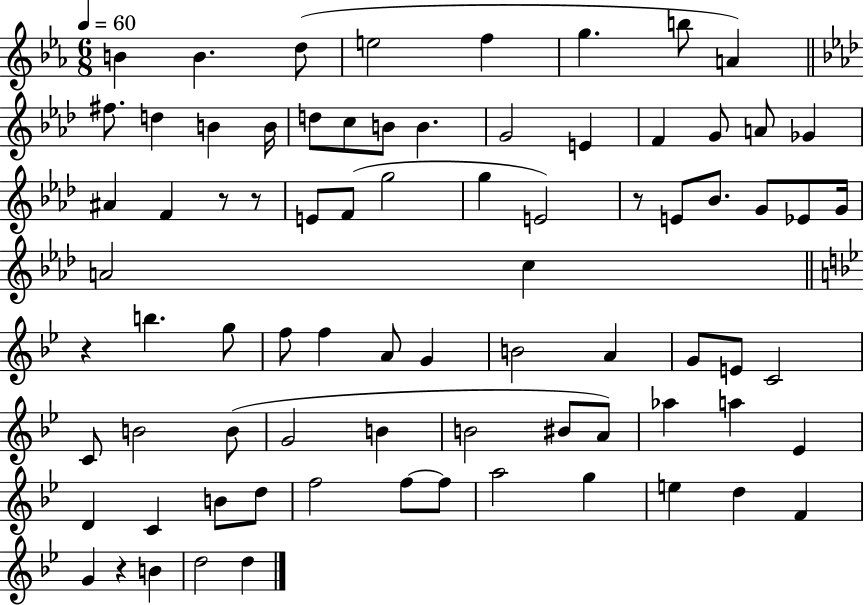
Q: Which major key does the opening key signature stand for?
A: Eb major